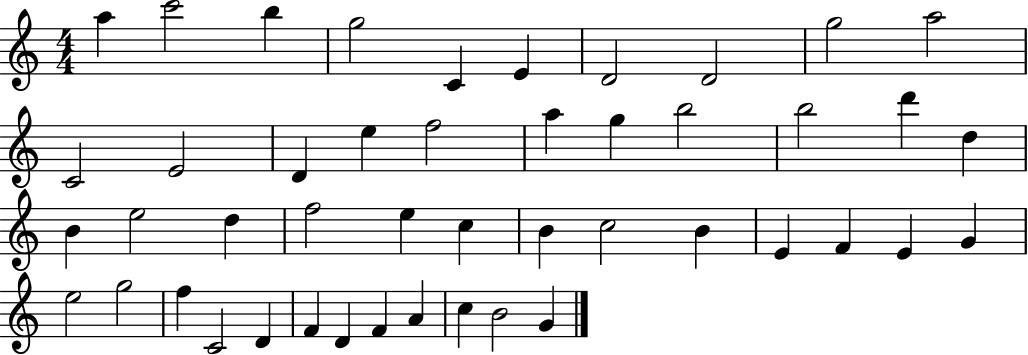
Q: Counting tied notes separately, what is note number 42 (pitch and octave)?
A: F4